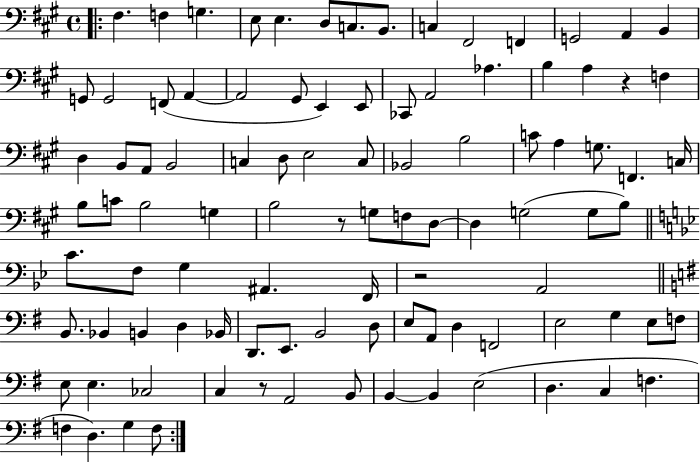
F#3/q. F3/q G3/q. E3/e E3/q. D3/e C3/e. B2/e. C3/q F#2/h F2/q G2/h A2/q B2/q G2/e G2/h F2/e A2/q A2/h G#2/e E2/q E2/e Cb2/e A2/h Ab3/q. B3/q A3/q R/q F3/q D3/q B2/e A2/e B2/h C3/q D3/e E3/h C3/e Bb2/h B3/h C4/e A3/q G3/e. F2/q. C3/s B3/e C4/e B3/h G3/q B3/h R/e G3/e F3/e D3/e D3/q G3/h G3/e B3/e C4/e. F3/e G3/q A#2/q. F2/s R/h A2/h B2/e. Bb2/q B2/q D3/q Bb2/s D2/e. E2/e. B2/h D3/e E3/e A2/e D3/q F2/h E3/h G3/q E3/e F3/e E3/e E3/q. Cb3/h C3/q R/e A2/h B2/e B2/q B2/q E3/h D3/q. C3/q F3/q. F3/q D3/q. G3/q F3/e